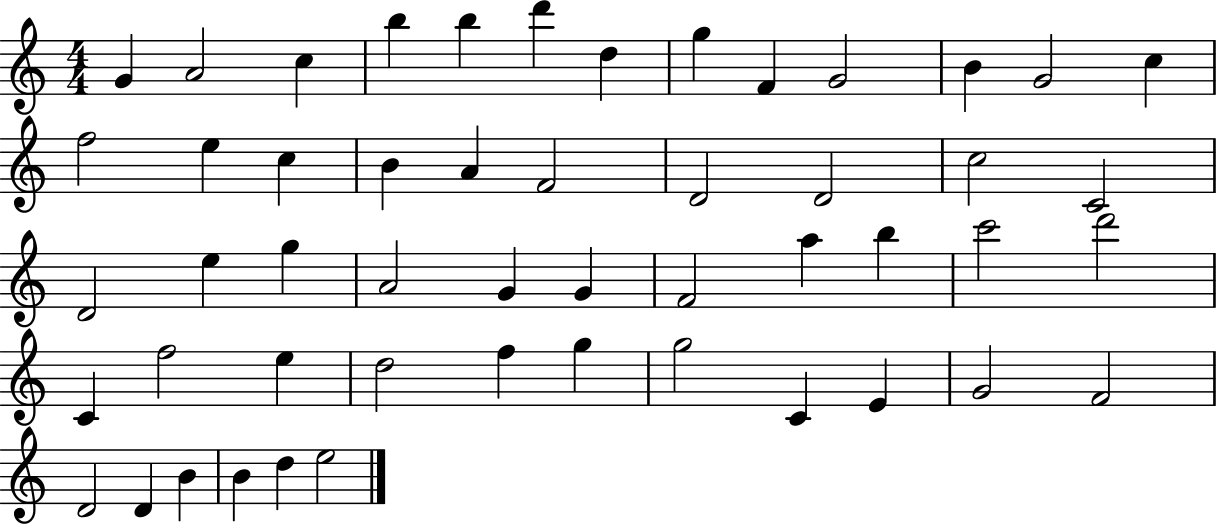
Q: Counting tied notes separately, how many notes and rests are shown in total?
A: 51